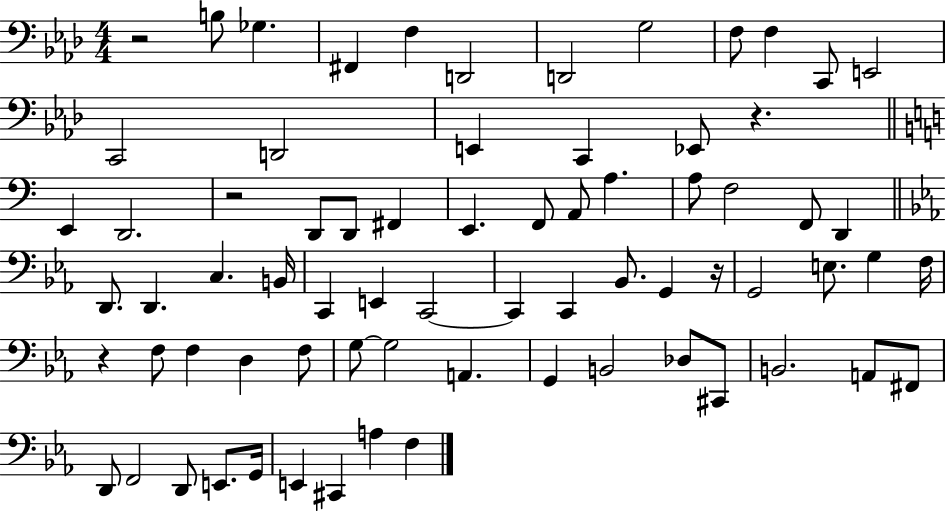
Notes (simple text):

R/h B3/e Gb3/q. F#2/q F3/q D2/h D2/h G3/h F3/e F3/q C2/e E2/h C2/h D2/h E2/q C2/q Eb2/e R/q. E2/q D2/h. R/h D2/e D2/e F#2/q E2/q. F2/e A2/e A3/q. A3/e F3/h F2/e D2/q D2/e. D2/q. C3/q. B2/s C2/q E2/q C2/h C2/q C2/q Bb2/e. G2/q R/s G2/h E3/e. G3/q F3/s R/q F3/e F3/q D3/q F3/e G3/e G3/h A2/q. G2/q B2/h Db3/e C#2/e B2/h. A2/e F#2/e D2/e F2/h D2/e E2/e. G2/s E2/q C#2/q A3/q F3/q